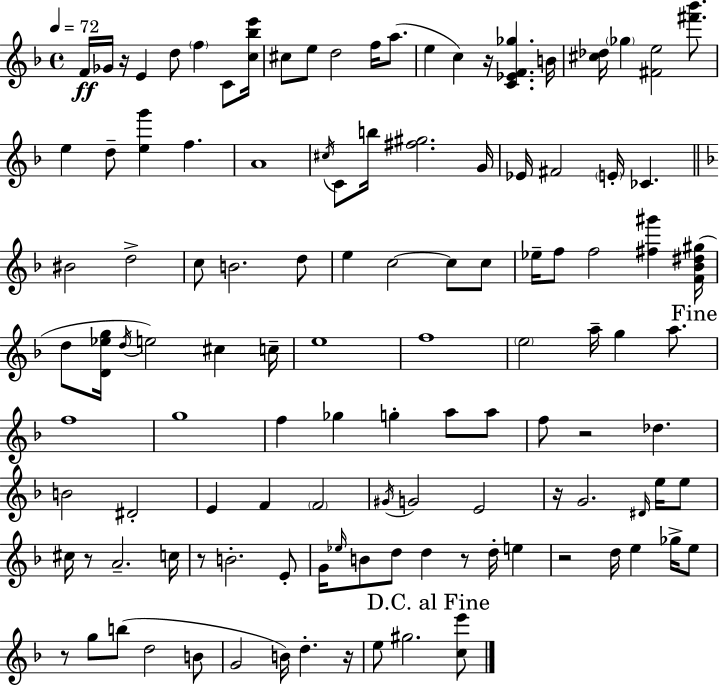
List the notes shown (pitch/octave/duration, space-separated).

F4/s Gb4/s R/s E4/q D5/e F5/q C4/e [C5,Bb5,E6]/s C#5/e E5/e D5/h F5/s A5/e. E5/q C5/q R/s [C4,Eb4,F4,Gb5]/q. B4/s [C#5,Db5]/s Gb5/q [F#4,E5]/h [F#6,Bb6]/e. E5/q D5/e [E5,G6]/q F5/q. A4/w {C#5/s} C4/e B5/s [F#5,G#5]/h. G4/s Eb4/s F#4/h E4/s Cb4/q. B#4/h D5/h C5/e B4/h. D5/e E5/q C5/h C5/e C5/e Eb5/s F5/e F5/h [F#5,G#6]/q [F4,Bb4,D#5,G#5]/s D5/e [D4,Eb5,G5]/s {D5/s} E5/h C#5/q C5/s E5/w F5/w E5/h A5/s G5/q A5/e. F5/w G5/w F5/q Gb5/q G5/q A5/e A5/e F5/e R/h Db5/q. B4/h D#4/h E4/q F4/q F4/h {G#4/s} G4/h E4/h R/s G4/h. {D#4/s} E5/s E5/e C#5/s R/e A4/h. C5/s R/e B4/h. E4/e G4/s {Eb5/s} B4/e D5/e D5/q R/e D5/s E5/q R/h D5/s E5/q Gb5/s E5/e R/e G5/e B5/e D5/h B4/e G4/h B4/s D5/q. R/s E5/e G#5/h. [C5,E6]/e